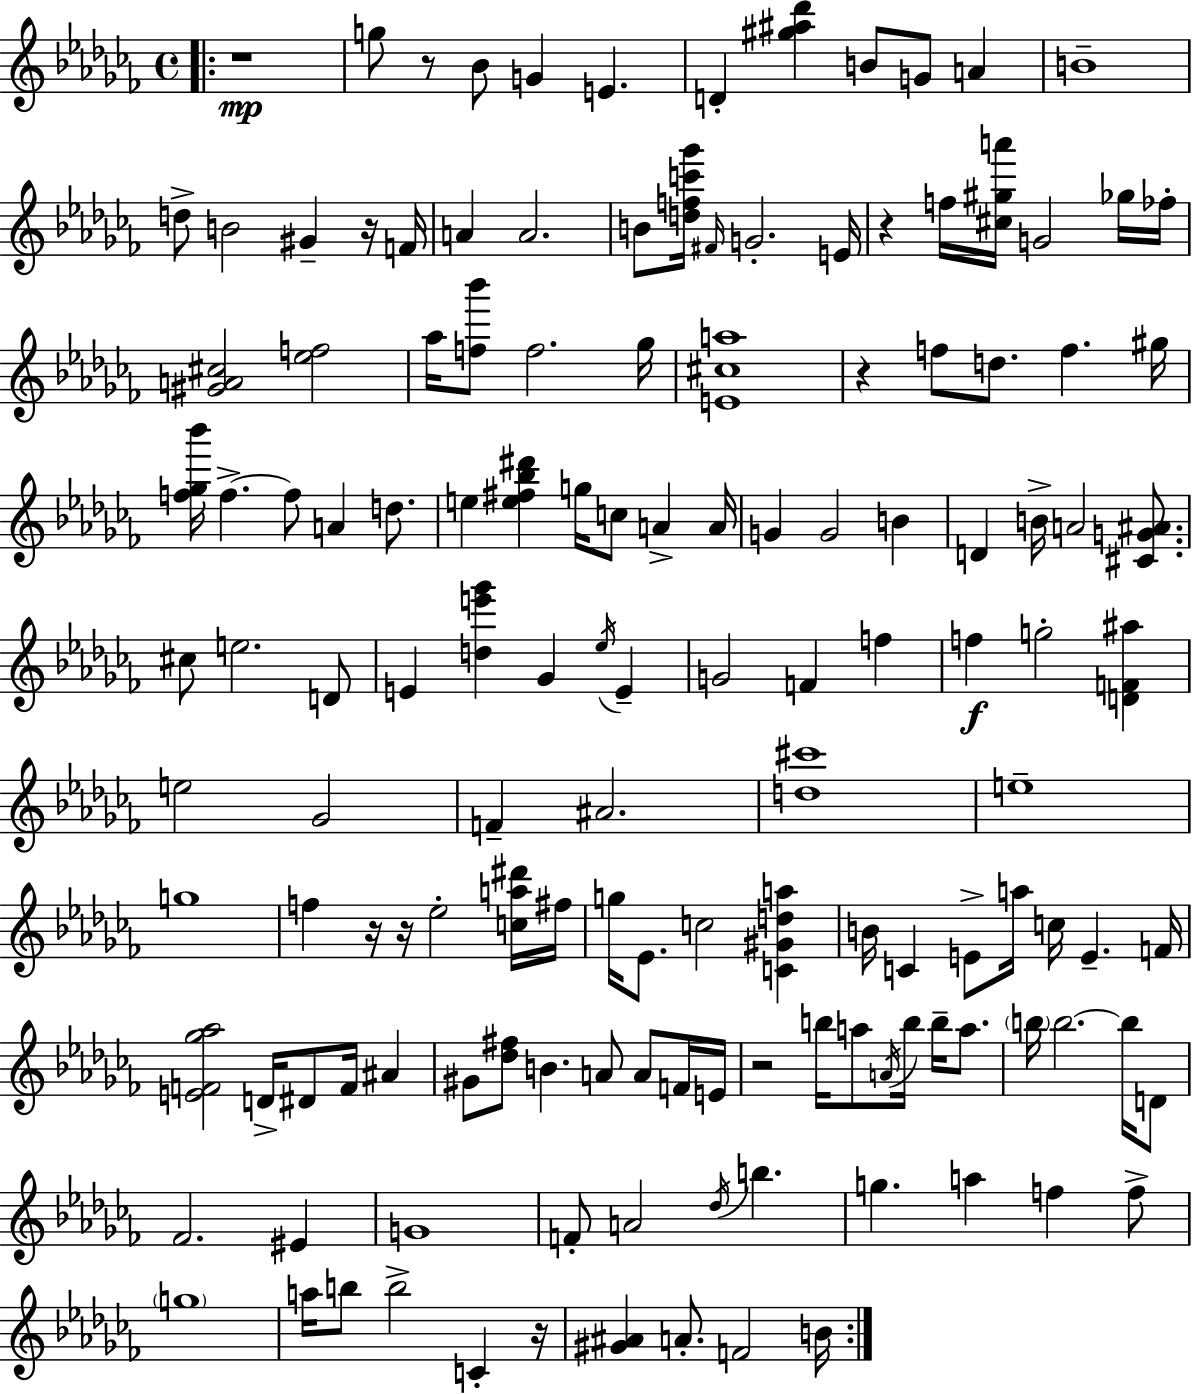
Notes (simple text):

R/w G5/e R/e Bb4/e G4/q E4/q. D4/q [G#5,A#5,Db6]/q B4/e G4/e A4/q B4/w D5/e B4/h G#4/q R/s F4/s A4/q A4/h. B4/e [D5,F5,C6,Gb6]/s {F#4/s} G4/h. E4/s R/q F5/s [C#5,G#5,A6]/s G4/h Gb5/s Fb5/s [G#4,A4,C#5]/h [Eb5,F5]/h Ab5/s [F5,Bb6]/e F5/h. Gb5/s [E4,C#5,A5]/w R/q F5/e D5/e. F5/q. G#5/s [F5,Gb5,Bb6]/s F5/q. F5/e A4/q D5/e. E5/q [E5,F#5,Bb5,D#6]/q G5/s C5/e A4/q A4/s G4/q G4/h B4/q D4/q B4/s A4/h [C#4,G4,A#4]/e. C#5/e E5/h. D4/e E4/q [D5,E6,Gb6]/q Gb4/q {Eb5/s} E4/q G4/h F4/q F5/q F5/q G5/h [D4,F4,A#5]/q E5/h Gb4/h F4/q A#4/h. [D5,C#6]/w E5/w G5/w F5/q R/s R/s Eb5/h [C5,A5,D#6]/s F#5/s G5/s Eb4/e. C5/h [C4,G#4,D5,A5]/q B4/s C4/q E4/e A5/s C5/s E4/q. F4/s [E4,F4,Gb5,Ab5]/h D4/s D#4/e F4/s A#4/q G#4/e [Db5,F#5]/e B4/q. A4/e A4/e F4/s E4/s R/h B5/s A5/e {A4/s} B5/s B5/s A5/e. B5/s B5/h. B5/s D4/e Fb4/h. E#4/q G4/w F4/e A4/h {Db5/s} B5/q. G5/q. A5/q F5/q F5/e G5/w A5/s B5/e B5/h C4/q R/s [G#4,A#4]/q A4/e. F4/h B4/s